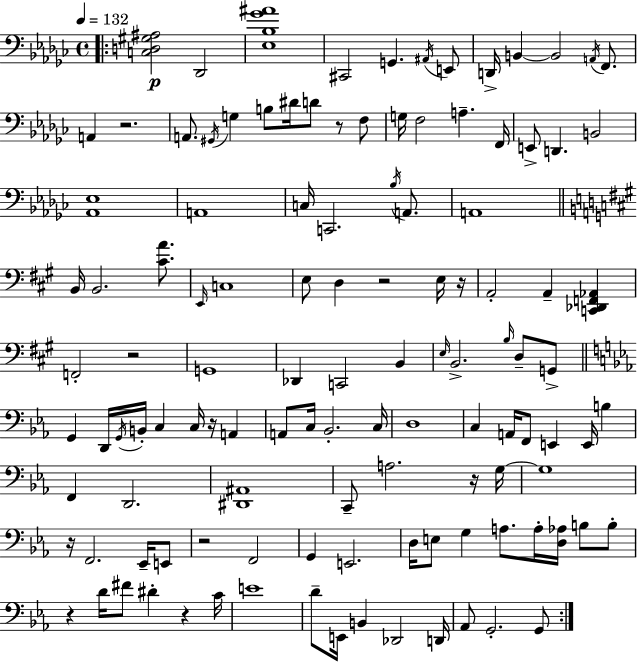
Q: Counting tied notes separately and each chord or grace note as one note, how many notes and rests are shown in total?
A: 118